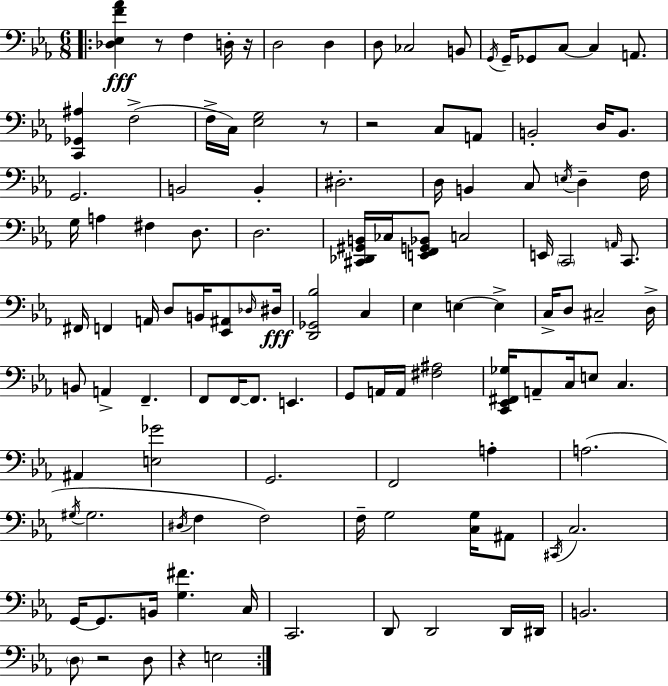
[Db3,Eb3,F4,Ab4]/q R/e F3/q D3/s R/s D3/h D3/q D3/e Cb3/h B2/e {G2/s} G2/s Gb2/e C3/e C3/q A2/e. [C2,Gb2,A#3]/q F3/h F3/s C3/s [Eb3,G3]/h R/e R/h C3/e A2/e B2/h D3/s B2/e. G2/h. B2/h B2/q D#3/h. D3/s B2/q C3/e {E3/s} D3/q F3/s G3/s A3/q F#3/q D3/e. D3/h. [C#2,Db2,G#2,B2]/s Cb3/s [E2,F2,G2,Bb2]/e C3/h E2/s C2/h {A2/s} C2/e. F#2/s F2/q A2/s D3/e B2/s [Eb2,A#2]/e {Db3/s} D#3/s [D2,Gb2,Bb3]/h C3/q Eb3/q E3/q E3/q C3/s D3/e C#3/h D3/s B2/e A2/q F2/q. F2/e F2/s F2/e. E2/q. G2/e A2/s A2/s [F#3,A#3]/h [C2,Eb2,F#2,Gb3]/s A2/e C3/s E3/e C3/q. A#2/q [E3,Gb4]/h G2/h. F2/h A3/q A3/h. {G#3/s} G#3/h. {D#3/s} F3/q F3/h F3/s G3/h [C3,G3]/s A#2/e {C#2/s} C3/h. G2/s G2/e. B2/s [G3,F#4]/q. C3/s C2/h. D2/e D2/h D2/s D#2/s B2/h. D3/e R/h D3/e R/q E3/h